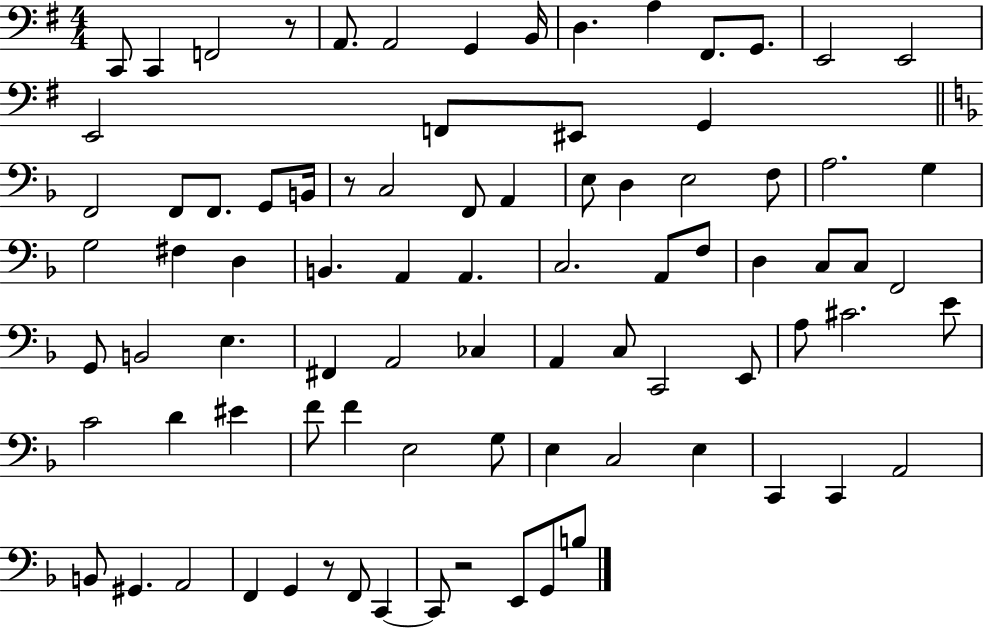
C2/e C2/q F2/h R/e A2/e. A2/h G2/q B2/s D3/q. A3/q F#2/e. G2/e. E2/h E2/h E2/h F2/e E#2/e G2/q F2/h F2/e F2/e. G2/e B2/s R/e C3/h F2/e A2/q E3/e D3/q E3/h F3/e A3/h. G3/q G3/h F#3/q D3/q B2/q. A2/q A2/q. C3/h. A2/e F3/e D3/q C3/e C3/e F2/h G2/e B2/h E3/q. F#2/q A2/h Cb3/q A2/q C3/e C2/h E2/e A3/e C#4/h. E4/e C4/h D4/q E#4/q F4/e F4/q E3/h G3/e E3/q C3/h E3/q C2/q C2/q A2/h B2/e G#2/q. A2/h F2/q G2/q R/e F2/e C2/q C2/e R/h E2/e G2/e B3/e